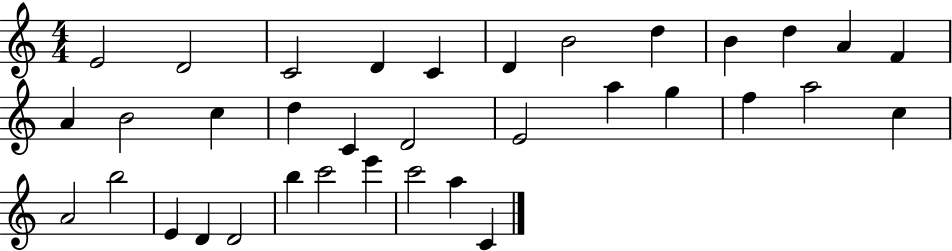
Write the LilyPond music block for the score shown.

{
  \clef treble
  \numericTimeSignature
  \time 4/4
  \key c \major
  e'2 d'2 | c'2 d'4 c'4 | d'4 b'2 d''4 | b'4 d''4 a'4 f'4 | \break a'4 b'2 c''4 | d''4 c'4 d'2 | e'2 a''4 g''4 | f''4 a''2 c''4 | \break a'2 b''2 | e'4 d'4 d'2 | b''4 c'''2 e'''4 | c'''2 a''4 c'4 | \break \bar "|."
}